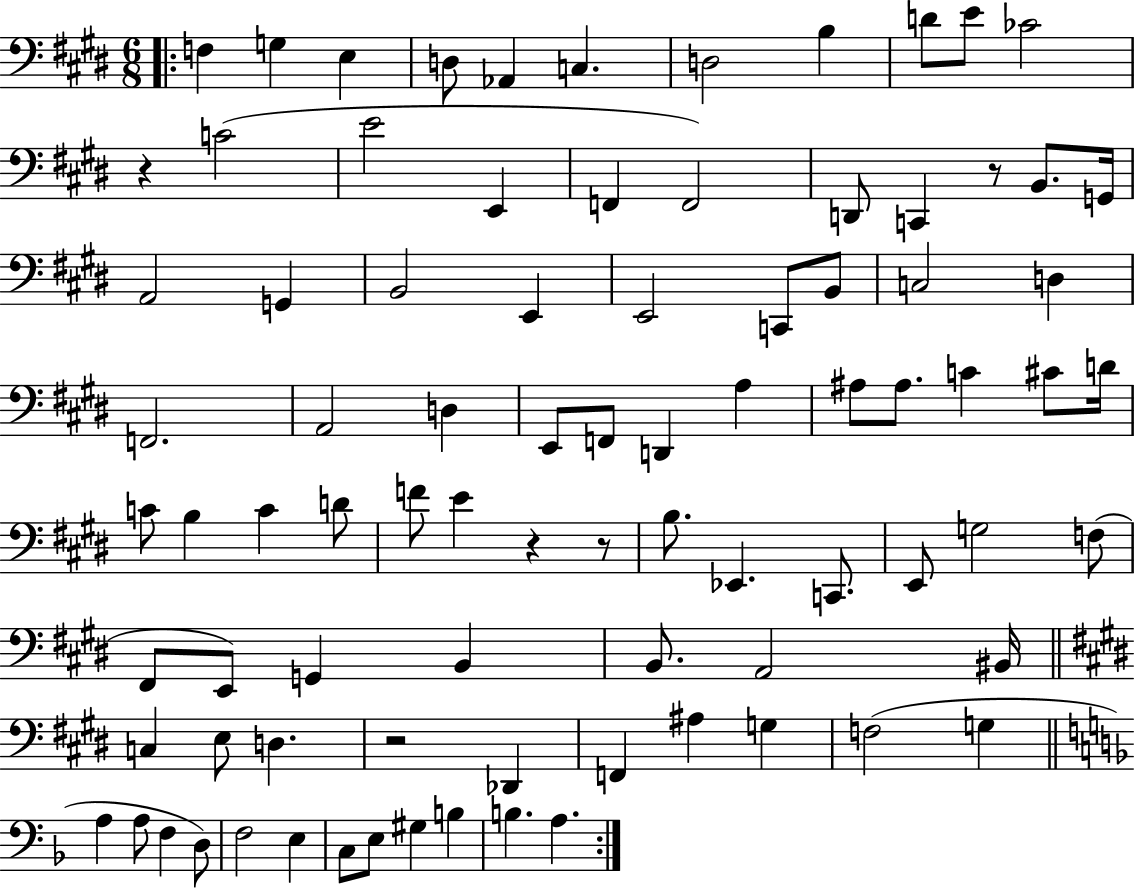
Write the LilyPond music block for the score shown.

{
  \clef bass
  \numericTimeSignature
  \time 6/8
  \key e \major
  \repeat volta 2 { \bar ".|:" f4 g4 e4 | d8 aes,4 c4. | d2 b4 | d'8 e'8 ces'2 | \break r4 c'2( | e'2 e,4 | f,4 f,2) | d,8 c,4 r8 b,8. g,16 | \break a,2 g,4 | b,2 e,4 | e,2 c,8 b,8 | c2 d4 | \break f,2. | a,2 d4 | e,8 f,8 d,4 a4 | ais8 ais8. c'4 cis'8 d'16 | \break c'8 b4 c'4 d'8 | f'8 e'4 r4 r8 | b8. ees,4. c,8. | e,8 g2 f8( | \break fis,8 e,8) g,4 b,4 | b,8. a,2 bis,16 | \bar "||" \break \key e \major c4 e8 d4. | r2 des,4 | f,4 ais4 g4 | f2( g4 | \break \bar "||" \break \key f \major a4 a8 f4 d8) | f2 e4 | c8 e8 gis4 b4 | b4. a4. | \break }
}